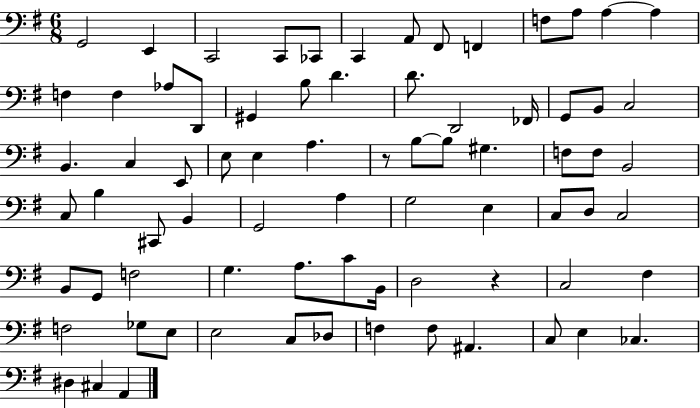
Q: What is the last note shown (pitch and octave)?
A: A2